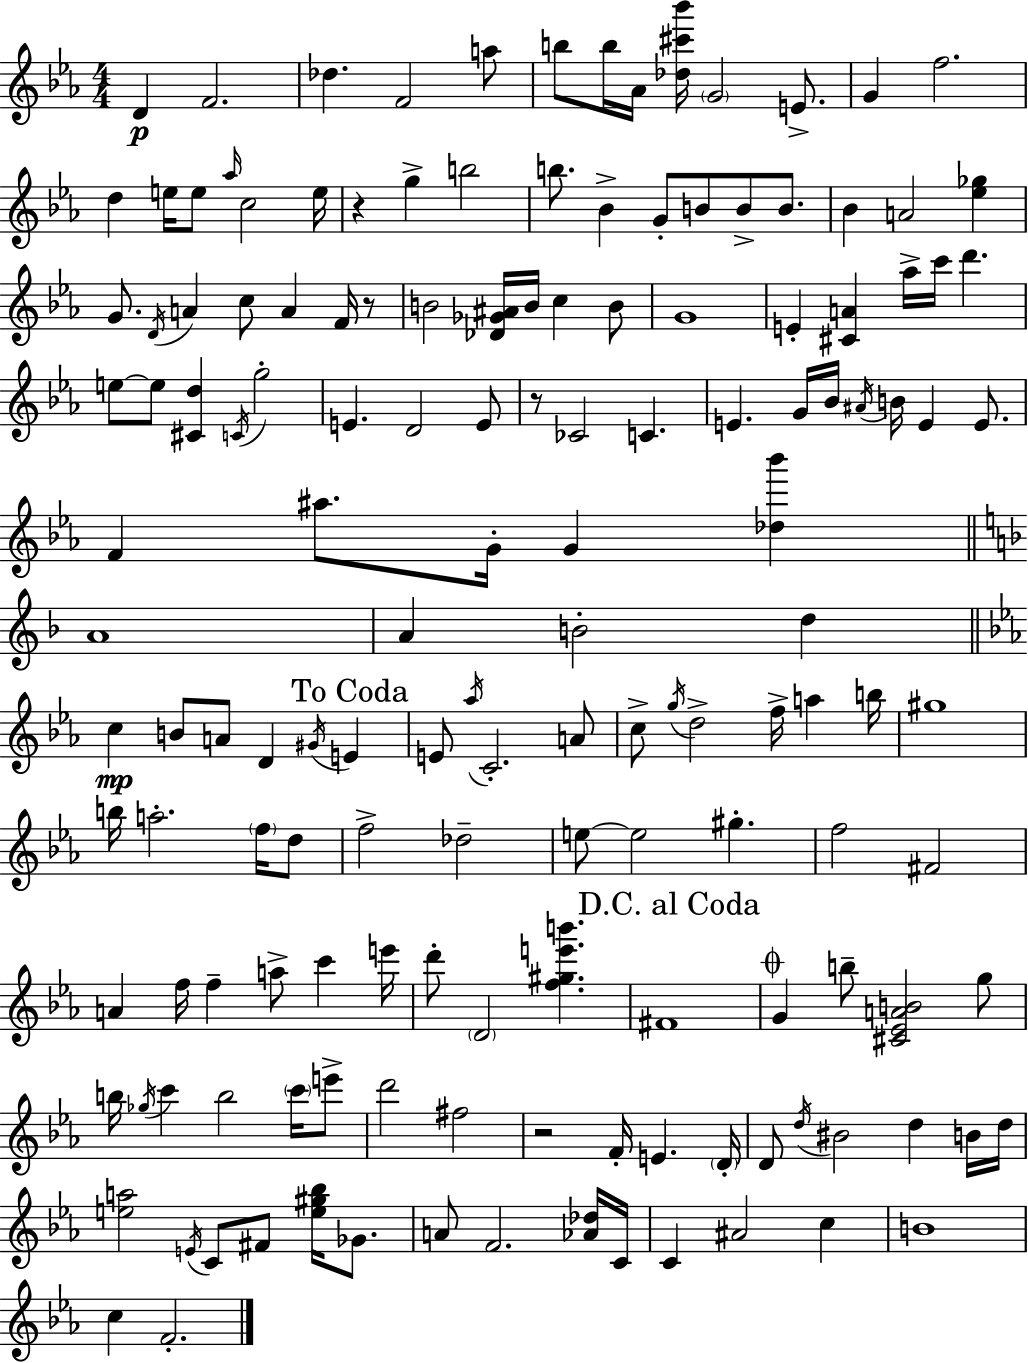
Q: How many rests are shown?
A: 4